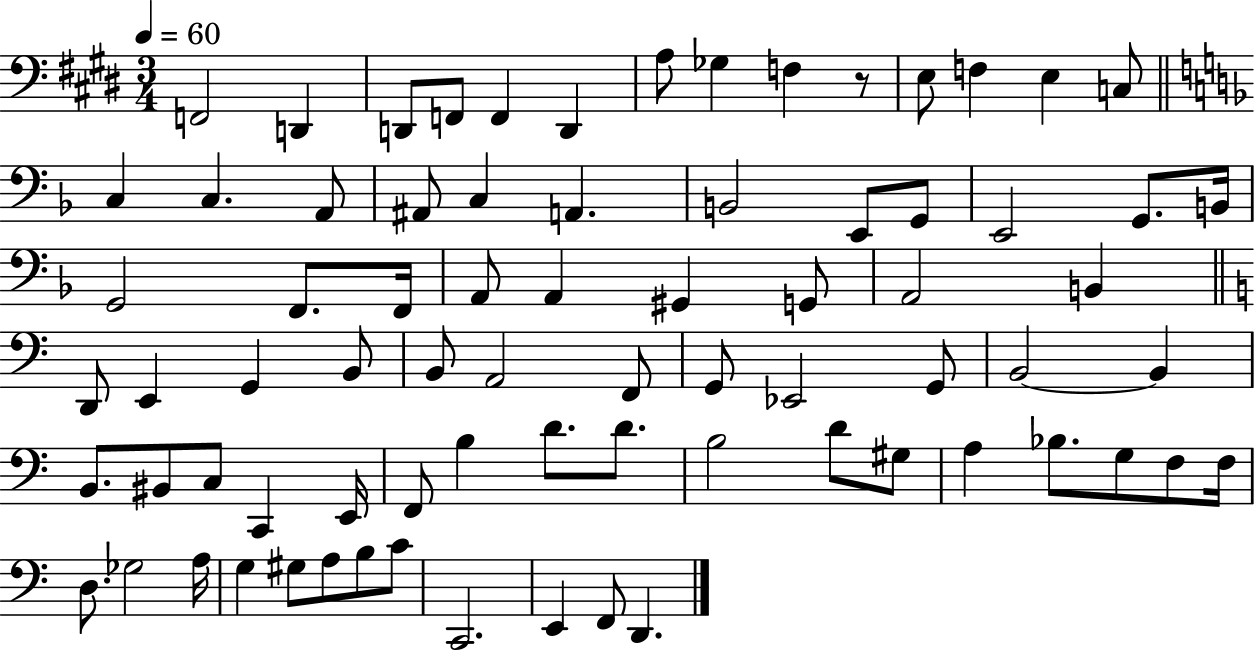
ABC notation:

X:1
T:
M:3/4
L:1/8
Q:1/4=60
K:E clef=bass
=F,,4 =D,,2 | =D,, =F,, =F,,2 =D,,2 | A, _G,2 =F,2 z | E, =F,2 E,2 =C, ||
K:F clef=bass
C,2 C,3 A,, | ^A,, C,2 =A,,3 | =B,,4 E,, G,, | E,,4 G,,3/2 =B,,/2 |
G,,4 F,,3/2 F,,/2 | A,, A,,2 ^G,,2 =G,, | A,,4 =B,,2 ||
K:C clef=bass
D,, E,,2 G,,2 B,, | B,, A,,4 F,, | G,, _E,,4 G,, | B,,4- B,,2 |
B,,3/2 ^B,, C, C,,2 E,,/2 | F,, B,2 D3/2 D3/2 | B,4 D ^G, | A,2 _B,3/2 G, F, F,/2 |
D,3/2 _G,4 A,/2 | G,2 ^G, A, B, C | C,,6 | E,,2 F,, D,,3 |]